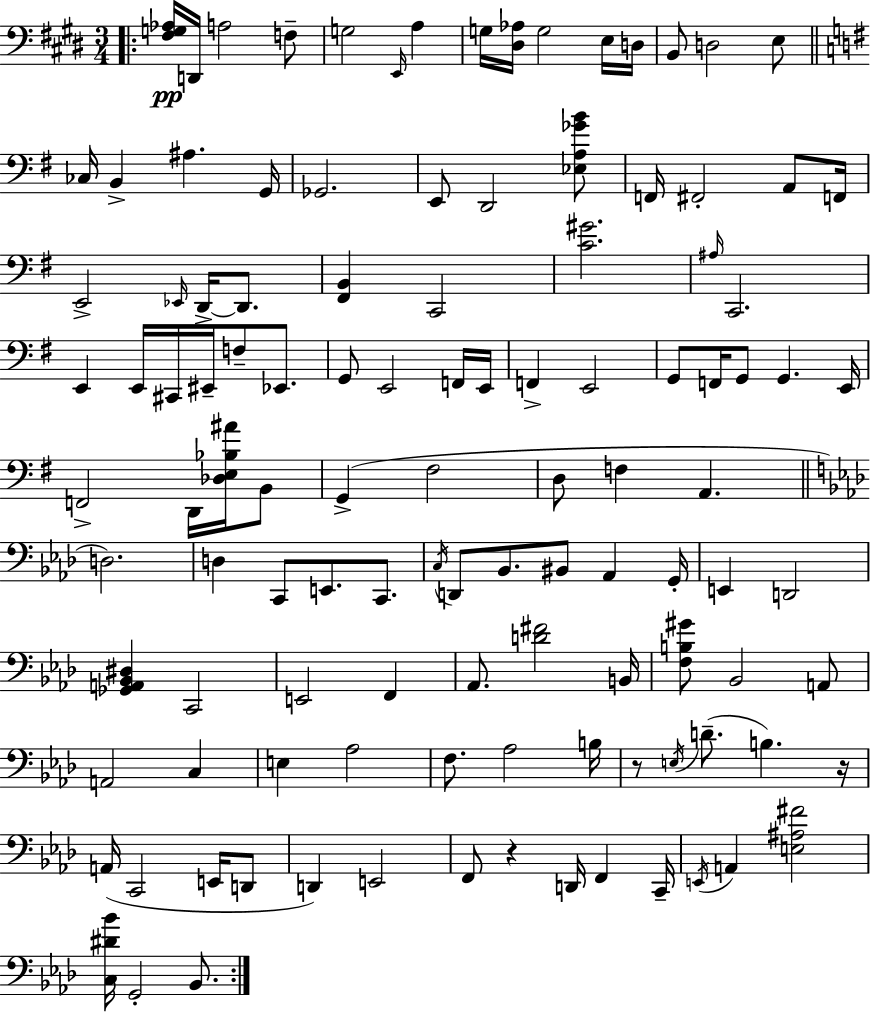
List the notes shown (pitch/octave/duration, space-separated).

[F#3,G3,Ab3]/s D2/s A3/h F3/e G3/h {E2/s} A3/q G3/s [D#3,Ab3]/s G3/h E3/s D3/s B2/e D3/h E3/e Cb3/s B2/q A#3/q. G2/s Gb2/h. E2/e D2/h [Eb3,A3,Gb4,B4]/e F2/s F#2/h A2/e F2/s E2/h {Eb2/s} D2/s D2/e. [F#2,B2]/q C2/h [C4,G#4]/h. {A#3/s} C2/h. E2/q E2/s C#2/s E#2/s F3/e Eb2/e. G2/e E2/h F2/s E2/s F2/q E2/h G2/e F2/s G2/e G2/q. E2/s F2/h D2/s [Db3,E3,Bb3,A#4]/s B2/e G2/q F#3/h D3/e F3/q A2/q. D3/h. D3/q C2/e E2/e. C2/e. {C3/s} D2/e Bb2/e. B#2/e Ab2/q G2/s E2/q D2/h [Gb2,A2,Bb2,D#3]/q C2/h E2/h F2/q Ab2/e. [D4,F#4]/h B2/s [F3,B3,G#4]/e Bb2/h A2/e A2/h C3/q E3/q Ab3/h F3/e. Ab3/h B3/s R/e {E3/s} D4/e. B3/q. R/s A2/s C2/h E2/s D2/e D2/q E2/h F2/e R/q D2/s F2/q C2/s {E2/s} A2/q [E3,A#3,F#4]/h [C3,D#4,Bb4]/s G2/h Bb2/e.